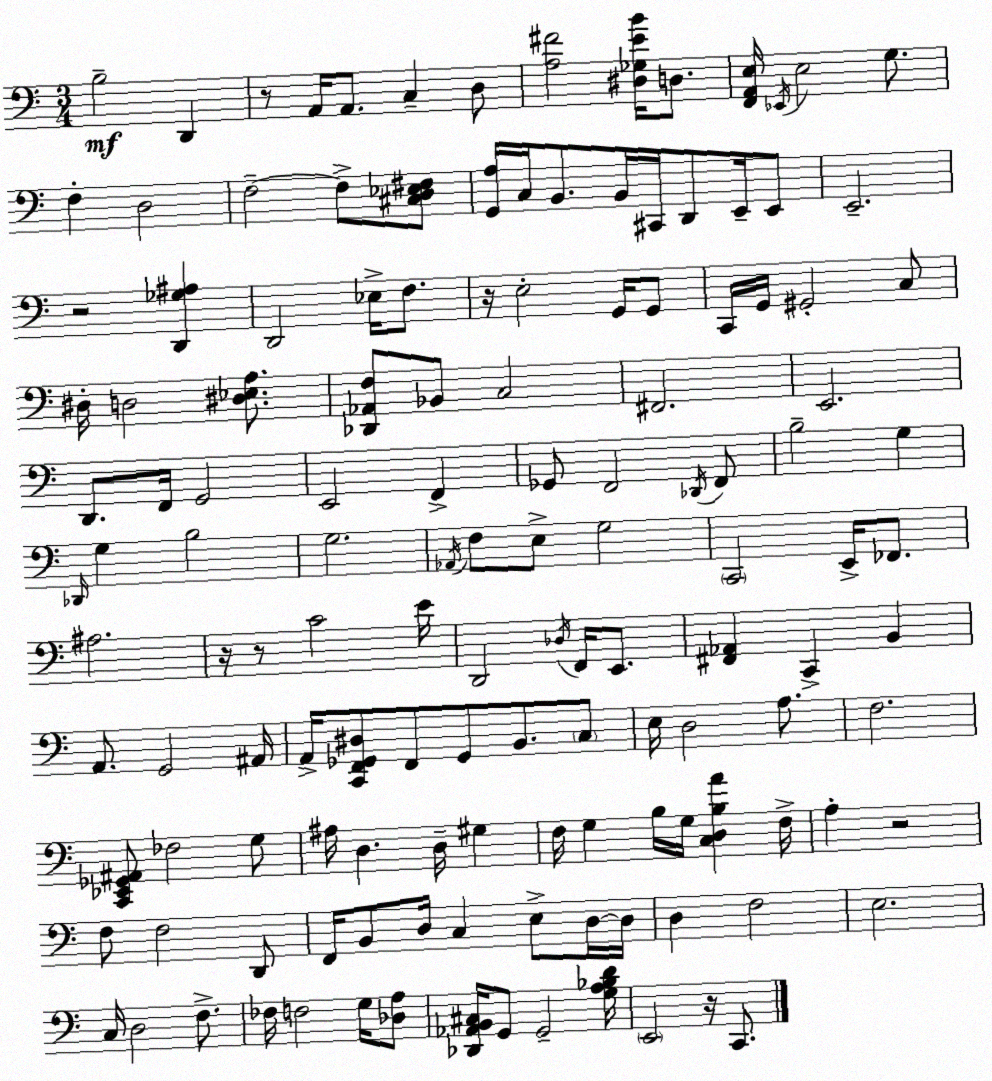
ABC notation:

X:1
T:
M:3/4
L:1/8
K:Am clef=bass
!mf!!tenuto!B,4 D,,2 | z A,,/2 A,,3/2 !tenuto!C,2 D, | [A,^F]4 [^D,_G,EB]/2 =D,3/2 | [F,,A,,E,]/2 {/_E,,/2} =E,4 G,3/2 |
.F,2 D,4 | !tenuto!F,4- !accent!F, [^C,D,_E,^F,] | [G,,A,]/2 C,/2 B,,3/2 B,,/2 ^C,,/2 D,, !tenuto!E,,/2 E,, | !tenuto!E,,6 |
z4 [D,,_G,^A,]2 | D,,4 !accent!_E,/2 F,3/2 | z/2 .E,4 G,,/2 G,, | C,,/2 G,,/2 .^G,,4 C, |
.^D,/2 =D,4 [^D,_E,A,]3/2 | [_D,,_A,,F,] _B,, C,4 | ^F,,6 | E,,6 |
D,,3/2 F,,/2 G,,4 | E,,4 !accent!F,,2 | _G,, F,,4 {/_D,,/2} F,, | !tenuto!B,4 G,2 |
{_D,,/2} G,2 B,4 | G,6 | {/_A,,/2} F, !accent!E, G,4 | C,,4 !accent!E,,/2 _F,,3/2 |
^A,6 | z/2 z C4 E/2 | D,,4 {/_D,/2} F,,/2 E,,3/2 | [^F,,_A,,]2 !accent!C,,2 B,,2 |
A,,3/2 G,,4 ^A,,/2 | !accent!A,,/2 [C,,F,,_G,,^D,] F,, _G,, B,,3/2 C, | E,/2 D,4 A,3/2 | F,6 |
[C,,_E,,_G,,^A,,] _F,4 =G, | ^A,/2 D,3 !tenuto!D,/2 ^G,2 | F,/2 G,2 B,/2 G,/2 [C,D,B,A]2 !accent!F,/2 | .A,2 z4 |
F, F,4 D,, | F,,/2 B,, D,/2 C,2 !accent!E, D,/2- D,/2 | D,2 F,4 | E,6 |
C,/2 D,4 !accent!F,3/2 | _F,/2 =F,4 G,/2 [_D,A,] | [_D,,_A,,B,,^C,]/2 G,, !tenuto!G,,4 [G,=A,_B,=D]/2 | E,,4 z/2 C,,3/2 |]